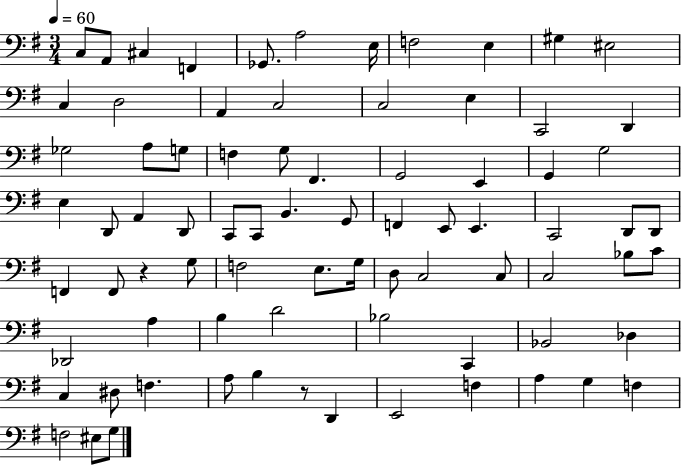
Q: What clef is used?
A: bass